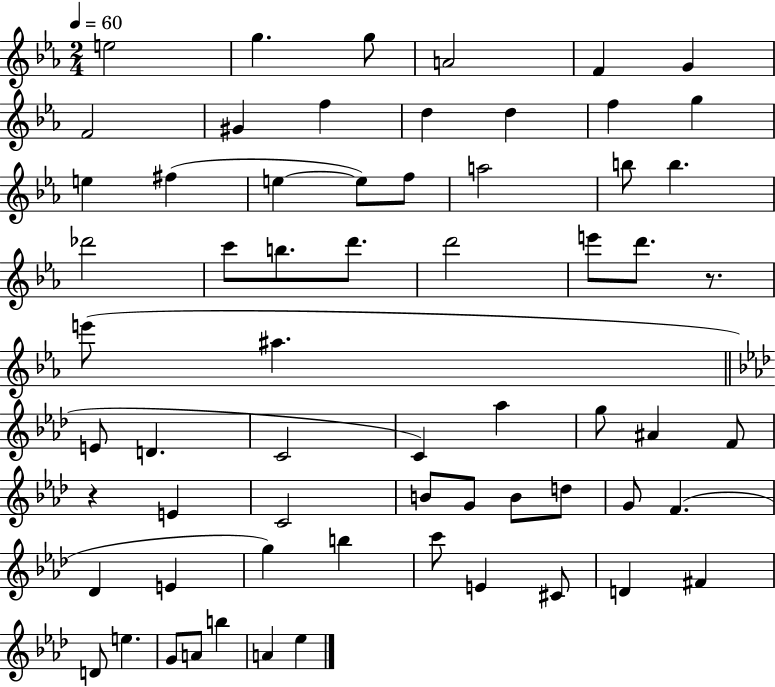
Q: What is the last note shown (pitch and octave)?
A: Eb5